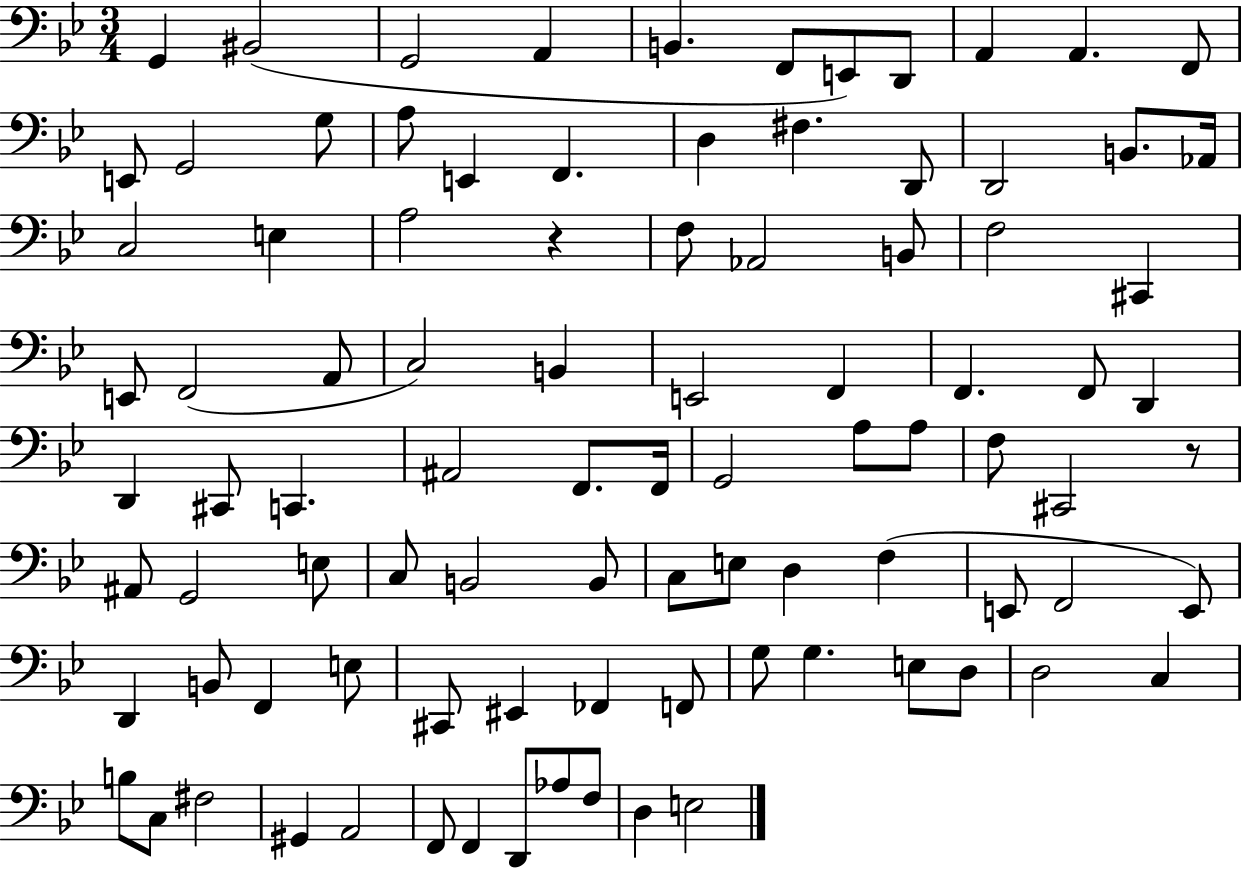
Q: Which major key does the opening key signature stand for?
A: Bb major